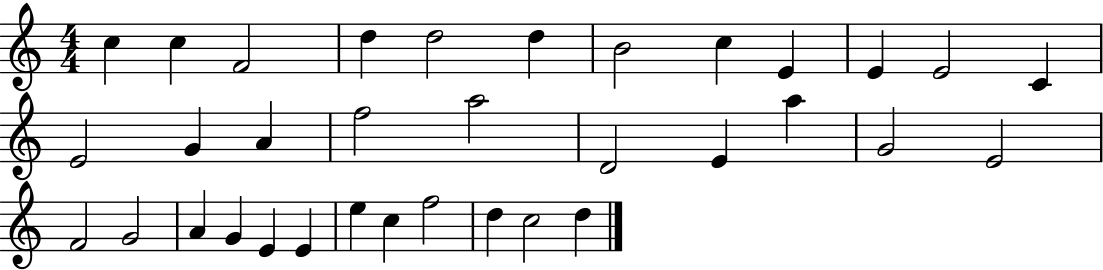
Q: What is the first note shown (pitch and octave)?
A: C5